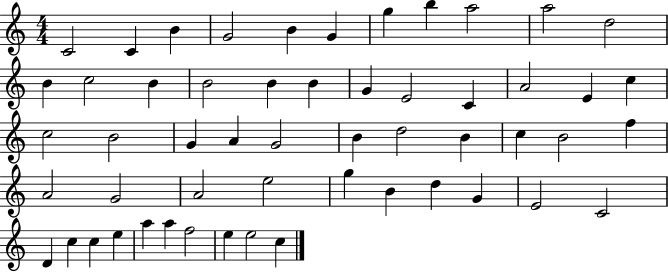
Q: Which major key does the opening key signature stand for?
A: C major